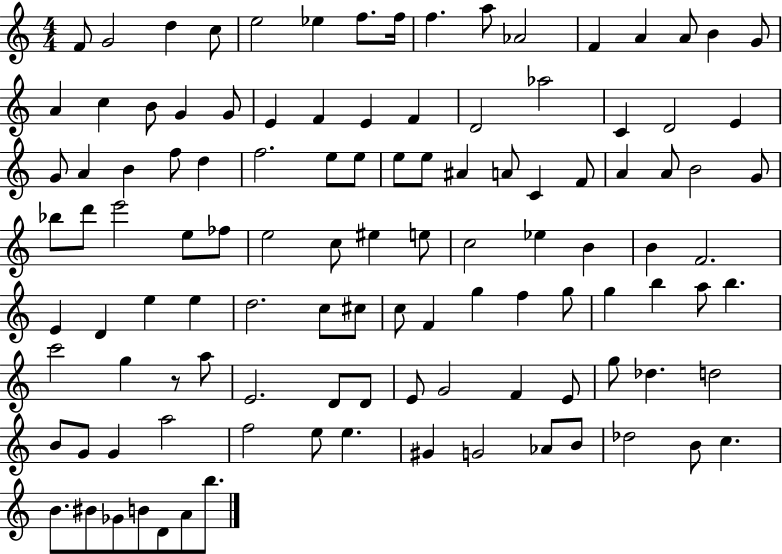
X:1
T:
M:4/4
L:1/8
K:C
F G4 d2 c | e4 _e2 f3/2 f/2 | f3 a _A4 | F2 A2 A B2 G |
A2 c2 B G2 G | E2 F2 E2 F2 | D4 _a4 | C2 D4 E2 |
G A2 B2 f d2 | f6 e e | e e ^A2 =A C2 F | A2 A B4 G |
_b d' e'4 e _f | e4 c ^e2 =e | c4 _e2 B2 | B2 F6 |
E2 D2 e2 e2 | d6 c ^c | c F2 g2 f2 g | g2 b2 a b3 |
c'4 g2 z a | E6 D D | E G4 F2 E | g _d3 =d4 |
B G G2 a4 | f4 e e3 | ^G2 =G4 _A B | _d4 B c3 |
B3/2 ^B _G =B D A =b3/2 |]